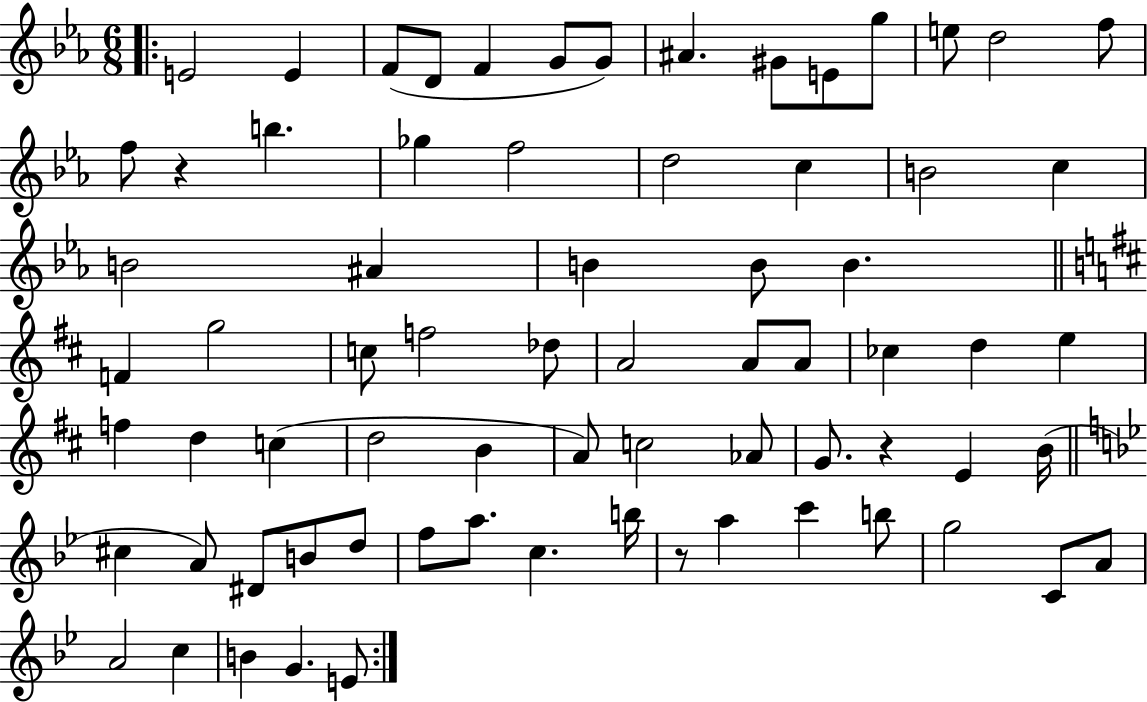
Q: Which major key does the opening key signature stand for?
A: Eb major